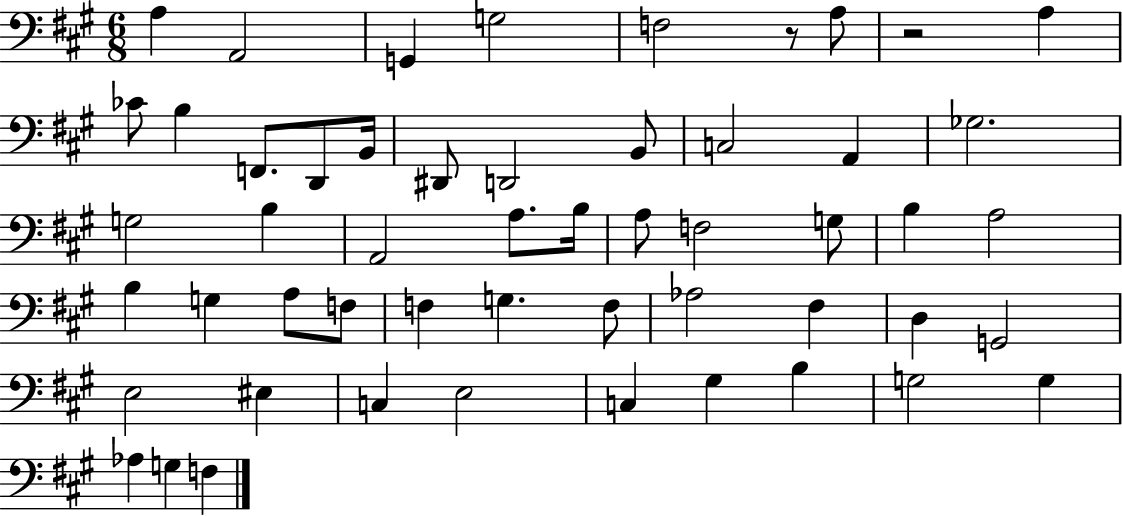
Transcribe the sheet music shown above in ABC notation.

X:1
T:
M:6/8
L:1/8
K:A clef=bass
A,2 A,,4 | =G,,2 =G,4 | =F,4 z A, | z4 A,2 |
_C B,2 =F,,3/2 D,, B,,/2 | ^D,, =D,,4 B,, | =C,4 A,,2 | _G,6 |
=G,4 B,2 | A,,4 A,3/2 B,/2 | A, =F,4 =G, | B,2 A,4 |
B,2 =G,2 A, =F, | =F,2 =G,3 =F, | _A,4 F,2 | D,2 =G,,4 |
E,4 ^E,2 | =C,2 E,4 | =C,2 G,2 B,2 | =G,4 =G,2 |
_A,2 =G,2 =F,2 |]